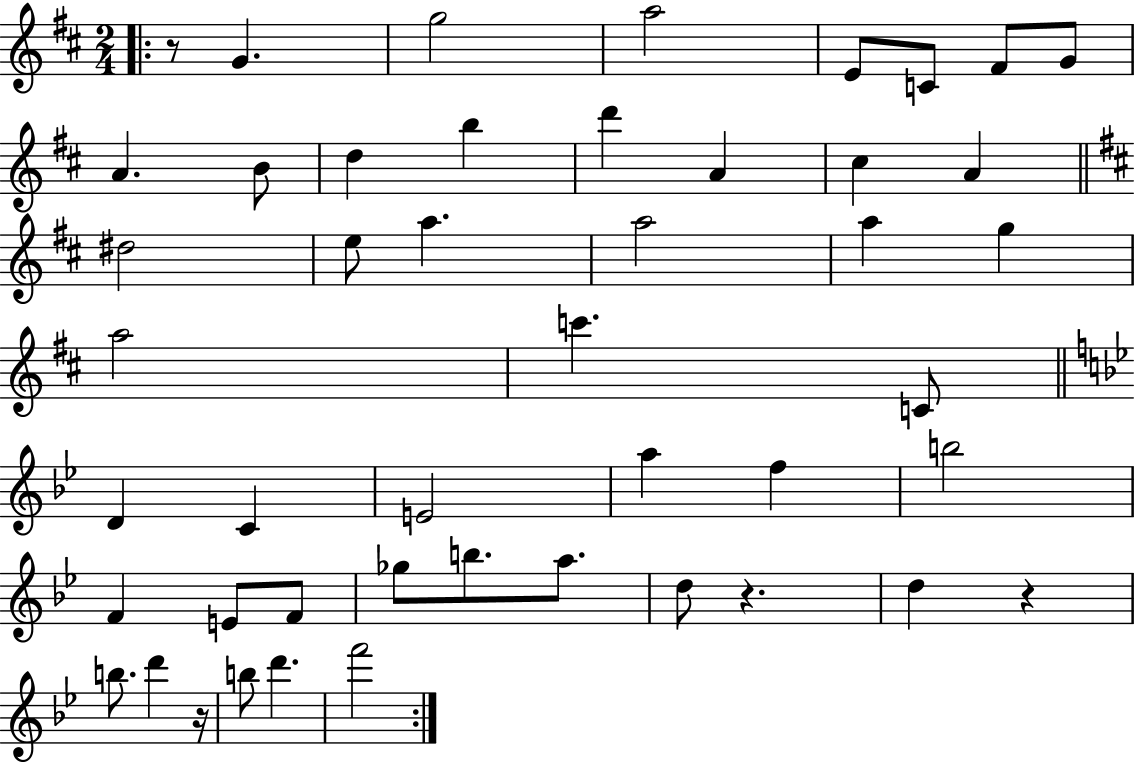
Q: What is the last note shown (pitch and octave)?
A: F6